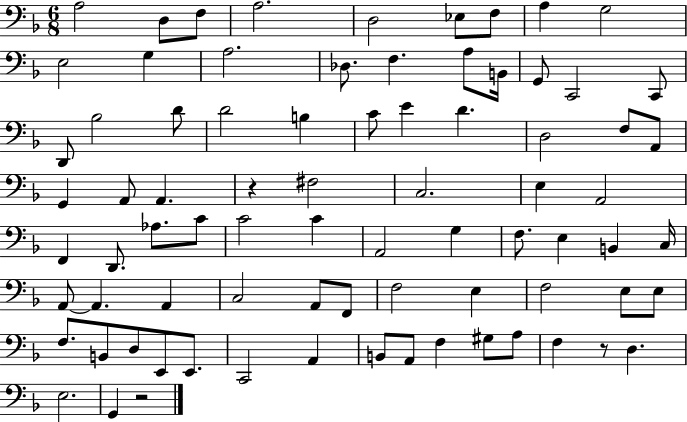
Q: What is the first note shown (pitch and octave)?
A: A3